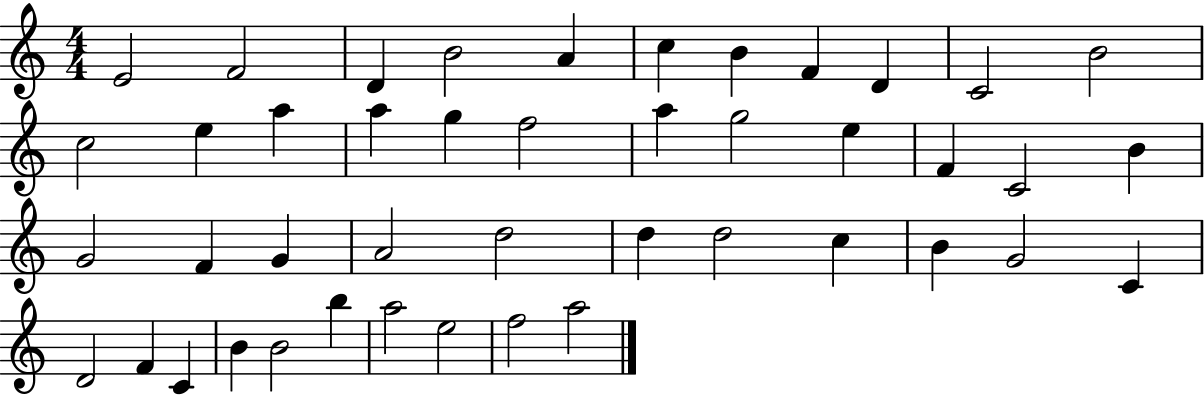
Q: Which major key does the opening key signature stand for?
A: C major